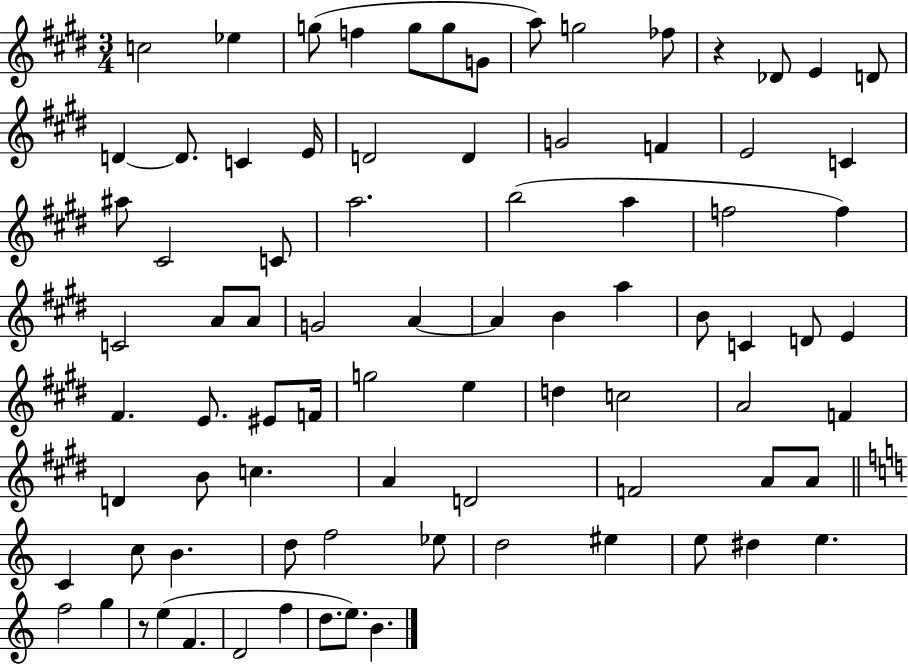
{
  \clef treble
  \numericTimeSignature
  \time 3/4
  \key e \major
  c''2 ees''4 | g''8( f''4 g''8 g''8 g'8 | a''8) g''2 fes''8 | r4 des'8 e'4 d'8 | \break d'4~ d'8. c'4 e'16 | d'2 d'4 | g'2 f'4 | e'2 c'4 | \break ais''8 cis'2 c'8 | a''2. | b''2( a''4 | f''2 f''4) | \break c'2 a'8 a'8 | g'2 a'4~ | a'4 b'4 a''4 | b'8 c'4 d'8 e'4 | \break fis'4. e'8. eis'8 f'16 | g''2 e''4 | d''4 c''2 | a'2 f'4 | \break d'4 b'8 c''4. | a'4 d'2 | f'2 a'8 a'8 | \bar "||" \break \key c \major c'4 c''8 b'4. | d''8 f''2 ees''8 | d''2 eis''4 | e''8 dis''4 e''4. | \break f''2 g''4 | r8 e''4( f'4. | d'2 f''4 | d''8. e''8.) b'4. | \break \bar "|."
}